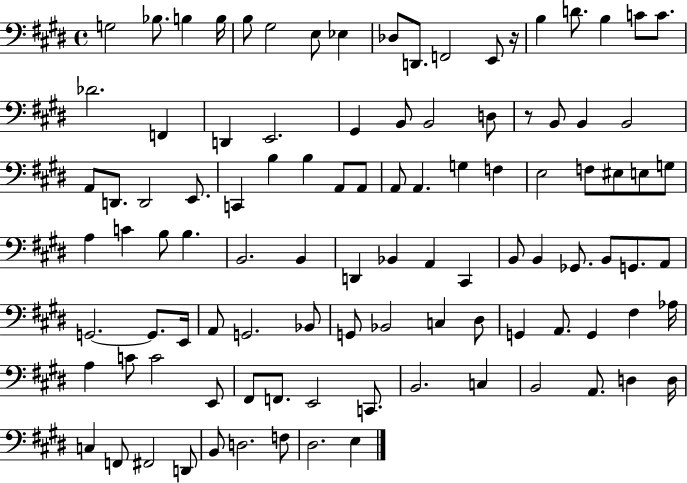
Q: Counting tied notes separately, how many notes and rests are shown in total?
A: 102